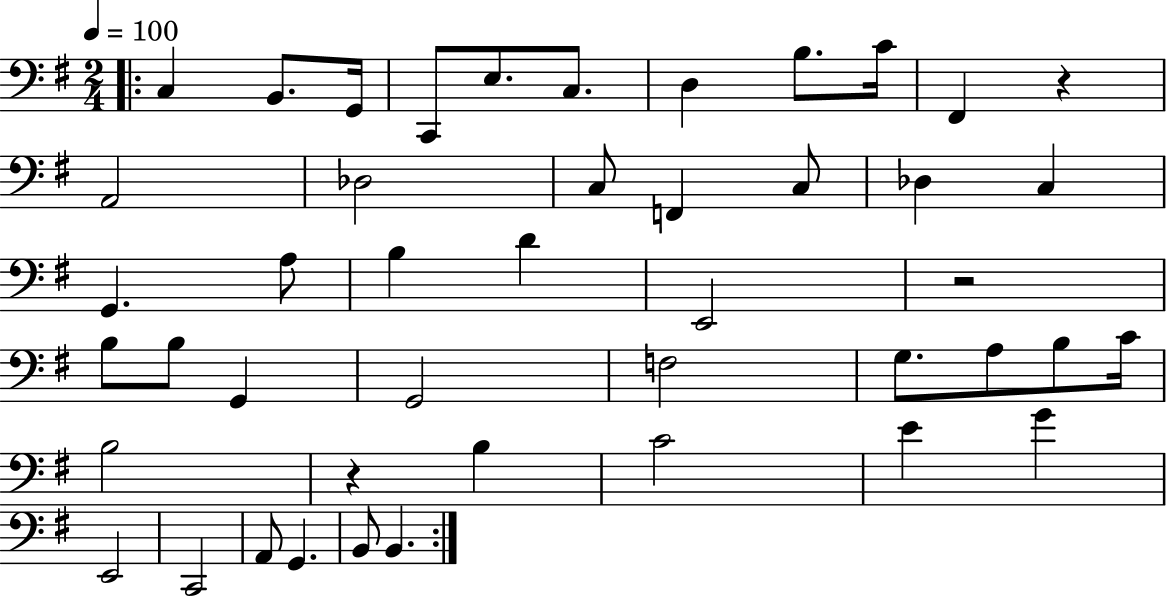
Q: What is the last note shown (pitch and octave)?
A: B2